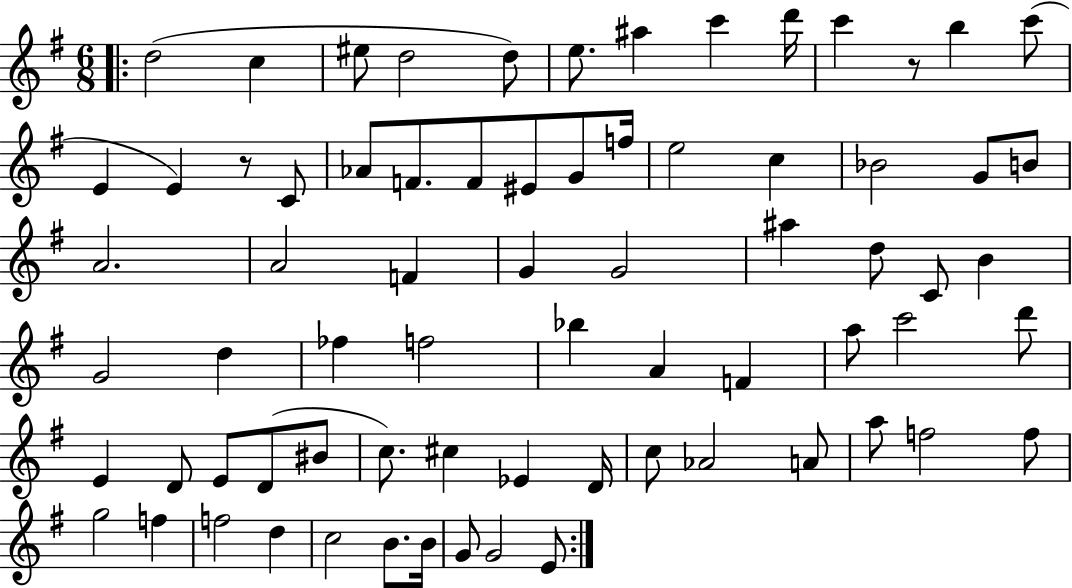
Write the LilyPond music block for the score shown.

{
  \clef treble
  \numericTimeSignature
  \time 6/8
  \key g \major
  \repeat volta 2 { \bar ".|:" d''2( c''4 | eis''8 d''2 d''8) | e''8. ais''4 c'''4 d'''16 | c'''4 r8 b''4 c'''8( | \break e'4 e'4) r8 c'8 | aes'8 f'8. f'8 eis'8 g'8 f''16 | e''2 c''4 | bes'2 g'8 b'8 | \break a'2. | a'2 f'4 | g'4 g'2 | ais''4 d''8 c'8 b'4 | \break g'2 d''4 | fes''4 f''2 | bes''4 a'4 f'4 | a''8 c'''2 d'''8 | \break e'4 d'8 e'8 d'8( bis'8 | c''8.) cis''4 ees'4 d'16 | c''8 aes'2 a'8 | a''8 f''2 f''8 | \break g''2 f''4 | f''2 d''4 | c''2 b'8. b'16 | g'8 g'2 e'8 | \break }
}